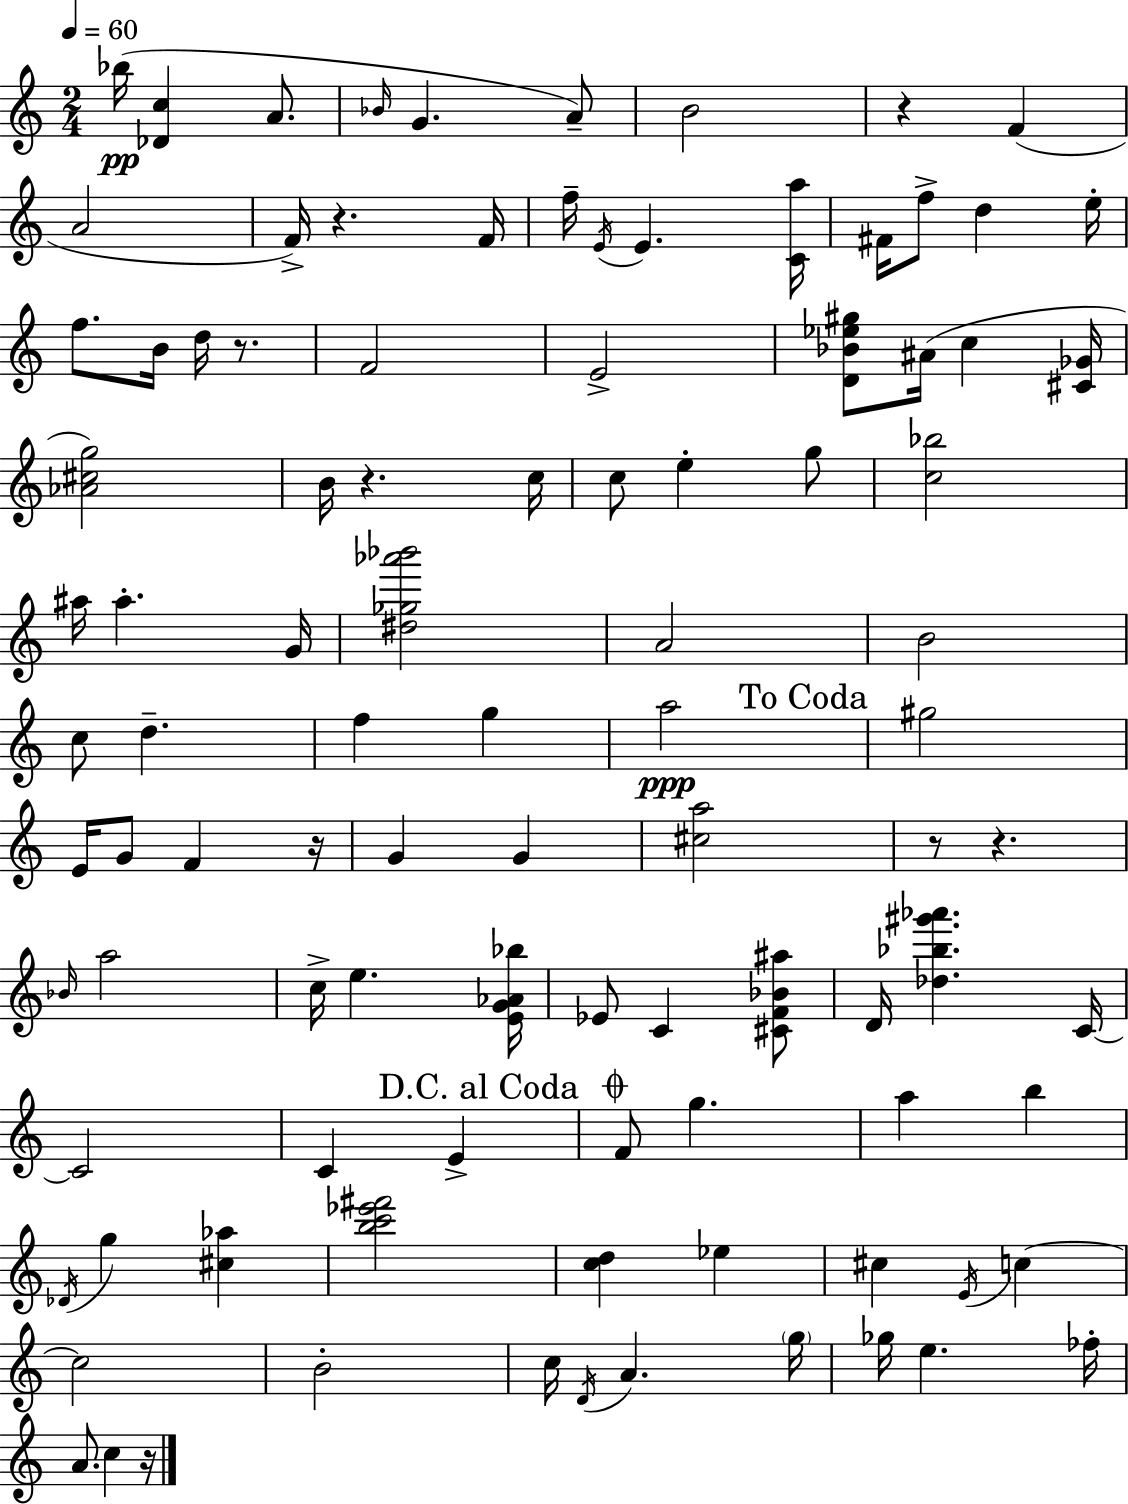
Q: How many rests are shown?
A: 8